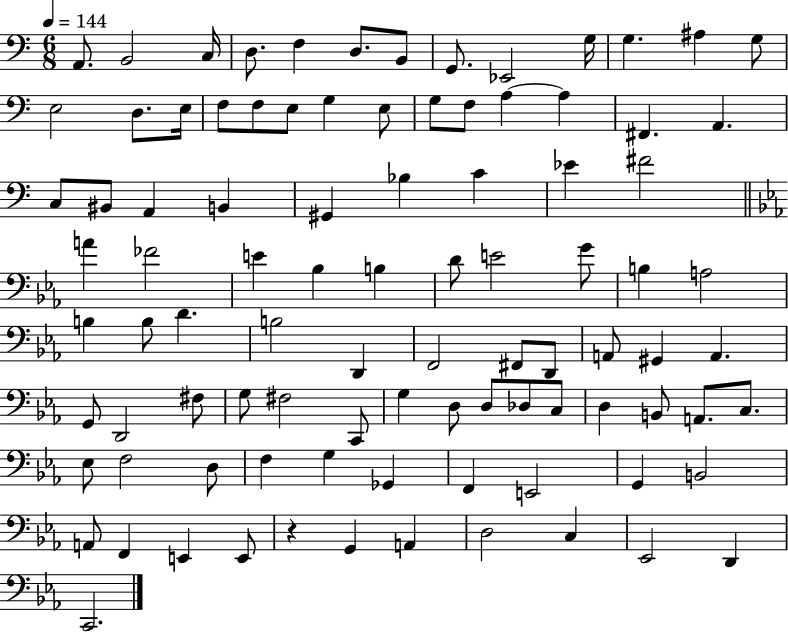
A2/e. B2/h C3/s D3/e. F3/q D3/e. B2/e G2/e. Eb2/h G3/s G3/q. A#3/q G3/e E3/h D3/e. E3/s F3/e F3/e E3/e G3/q E3/e G3/e F3/e A3/q A3/q F#2/q. A2/q. C3/e B#2/e A2/q B2/q G#2/q Bb3/q C4/q Eb4/q F#4/h A4/q Fb4/h E4/q Bb3/q B3/q D4/e E4/h G4/e B3/q A3/h B3/q B3/e D4/q. B3/h D2/q F2/h F#2/e D2/e A2/e G#2/q A2/q. G2/e D2/h F#3/e G3/e F#3/h C2/e G3/q D3/e D3/e Db3/e C3/e D3/q B2/e A2/e. C3/e. Eb3/e F3/h D3/e F3/q G3/q Gb2/q F2/q E2/h G2/q B2/h A2/e F2/q E2/q E2/e R/q G2/q A2/q D3/h C3/q Eb2/h D2/q C2/h.